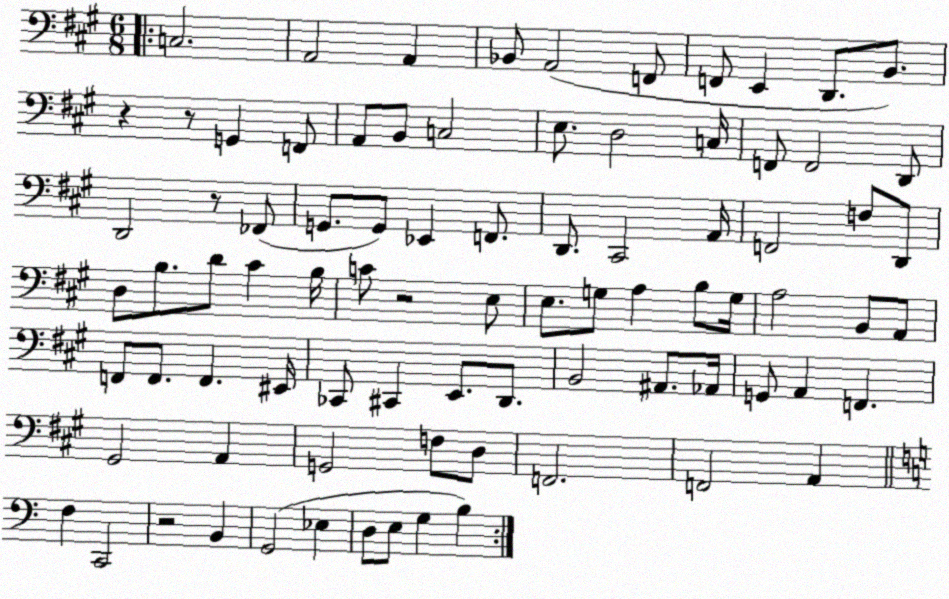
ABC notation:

X:1
T:
M:6/8
L:1/8
K:A clef=bass
|: =C,6 | A,,4 A,,2 | _B,, (A,,4 =F,, | =F,, E,,2 D,,3/2 B,,3/2) |
z2 z =G,,2 =F,, | A,, B,, =C,4 | E,3/2 D,4 =C,/2 | =F,, =F,,4 D,, |
D,,4 z (_F,, | =G,,3/2 =G,,) _E,,2 =F,,3/2 | D,,3/2 C,,4 A,,/2 | =F,,4 =F, D,, |
D, B,3/2 D C2 B,/2 | =C z4 E, | E,3/2 =G, A,2 B, =G,/2 | A,4 B,, A,, |
=F,, =F,,3/2 =F,,3 ^E,,/2 | _C,, ^C,,2 E,,3/2 D,,3/2 | B,,4 ^A,,3/2 _A,,/2 | =G,, A,,2 =F,,3 |
G,,4 A,,2 | =G,,4 =F, D, | =F,,6 | =F,,4 A,,2 ||
K:C clef=bass
F,2 C,,4 | z4 B,,2 | (G,,4 _E,2 | D, E, G,2 B,2) :|